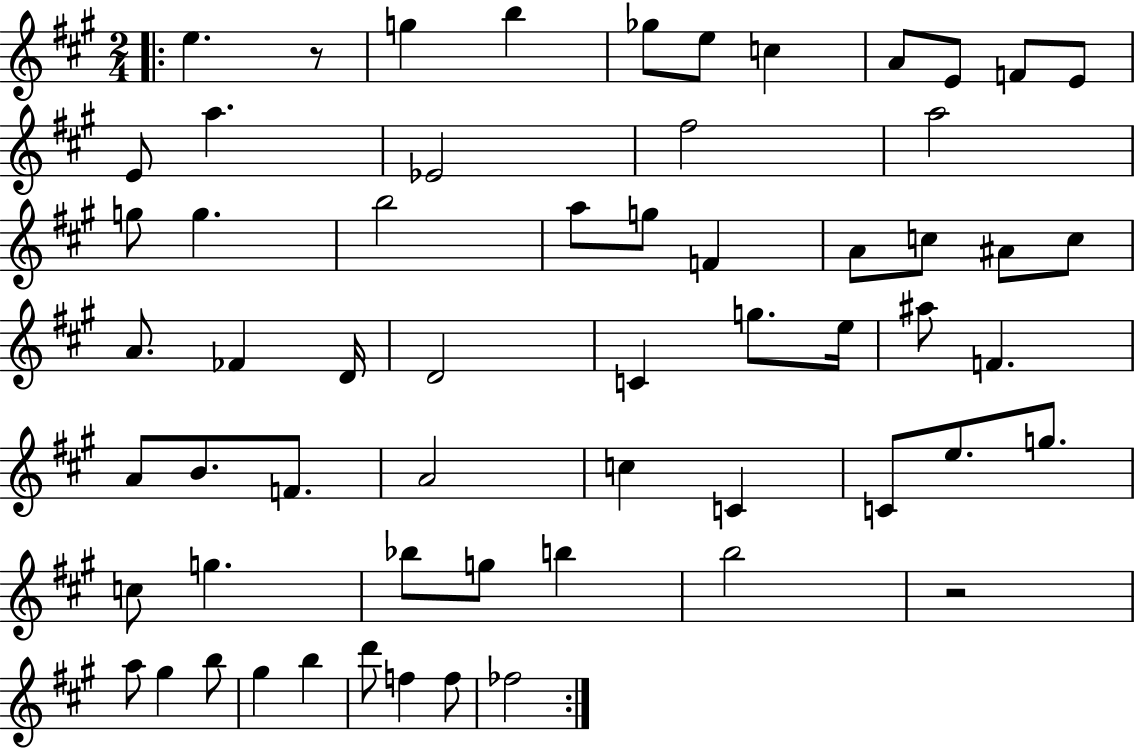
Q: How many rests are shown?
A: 2